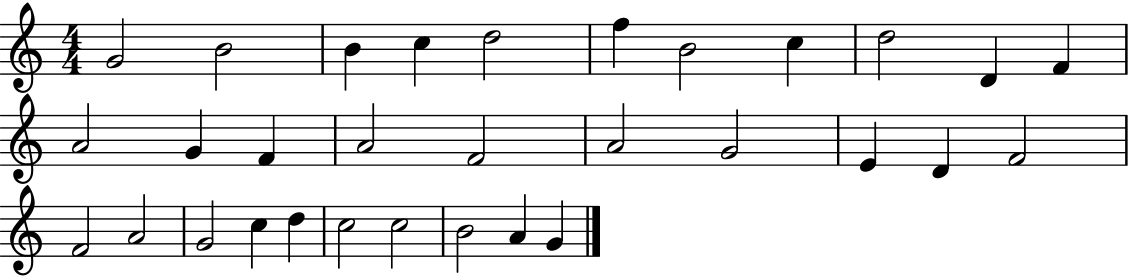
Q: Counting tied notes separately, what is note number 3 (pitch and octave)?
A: B4